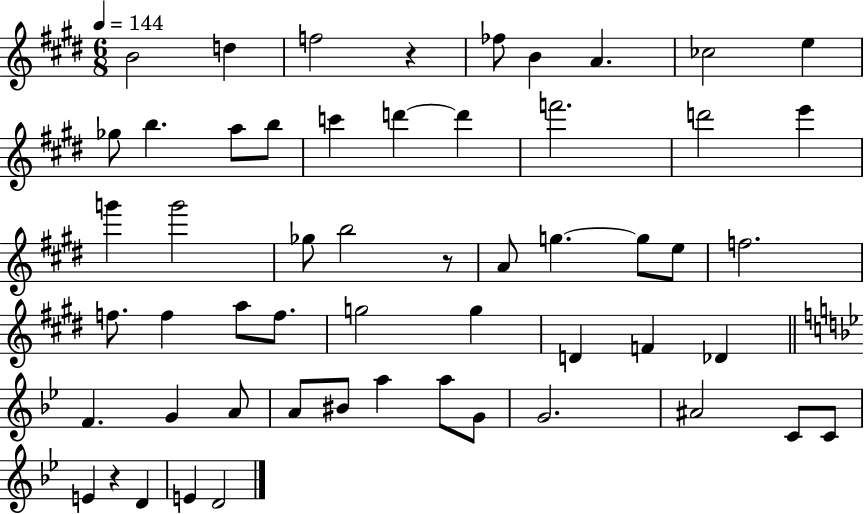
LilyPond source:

{
  \clef treble
  \numericTimeSignature
  \time 6/8
  \key e \major
  \tempo 4 = 144
  b'2 d''4 | f''2 r4 | fes''8 b'4 a'4. | ces''2 e''4 | \break ges''8 b''4. a''8 b''8 | c'''4 d'''4~ d'''4 | f'''2. | d'''2 e'''4 | \break g'''4 g'''2 | ges''8 b''2 r8 | a'8 g''4.~ g''8 e''8 | f''2. | \break f''8. f''4 a''8 f''8. | g''2 g''4 | d'4 f'4 des'4 | \bar "||" \break \key bes \major f'4. g'4 a'8 | a'8 bis'8 a''4 a''8 g'8 | g'2. | ais'2 c'8 c'8 | \break e'4 r4 d'4 | e'4 d'2 | \bar "|."
}